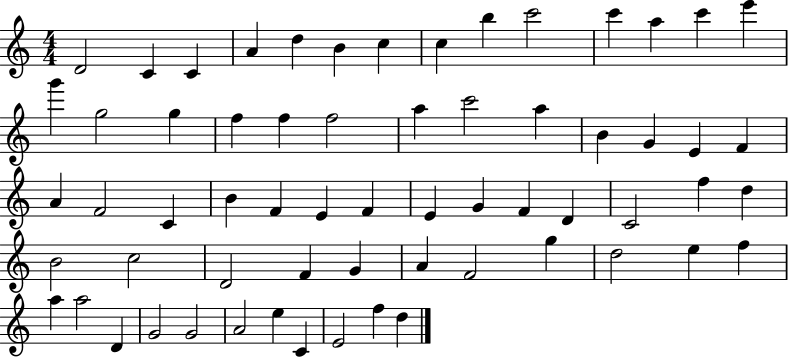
{
  \clef treble
  \numericTimeSignature
  \time 4/4
  \key c \major
  d'2 c'4 c'4 | a'4 d''4 b'4 c''4 | c''4 b''4 c'''2 | c'''4 a''4 c'''4 e'''4 | \break g'''4 g''2 g''4 | f''4 f''4 f''2 | a''4 c'''2 a''4 | b'4 g'4 e'4 f'4 | \break a'4 f'2 c'4 | b'4 f'4 e'4 f'4 | e'4 g'4 f'4 d'4 | c'2 f''4 d''4 | \break b'2 c''2 | d'2 f'4 g'4 | a'4 f'2 g''4 | d''2 e''4 f''4 | \break a''4 a''2 d'4 | g'2 g'2 | a'2 e''4 c'4 | e'2 f''4 d''4 | \break \bar "|."
}